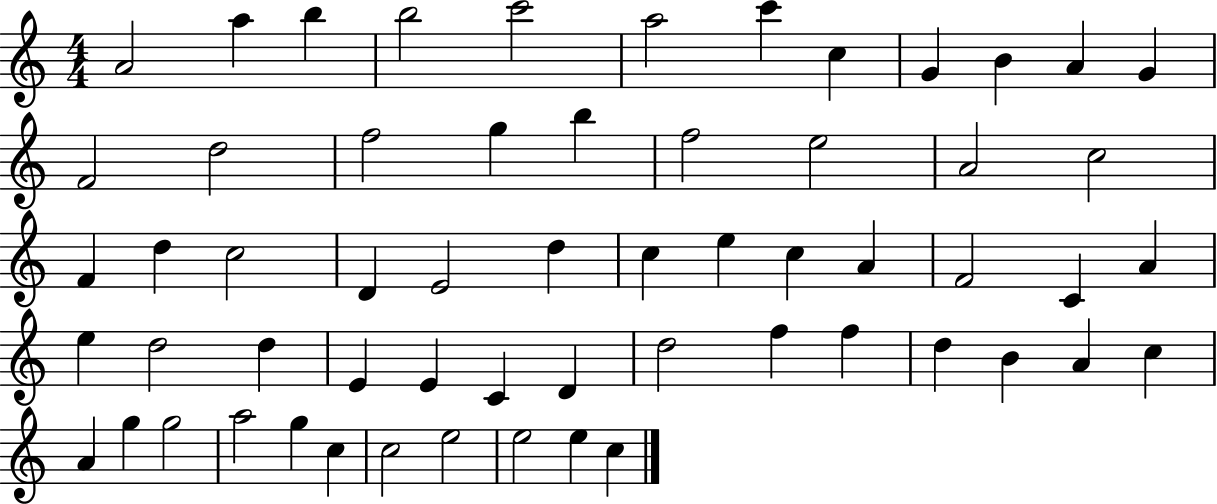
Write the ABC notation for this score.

X:1
T:
M:4/4
L:1/8
K:C
A4 a2 b2 | b4 c'4 | a4 c'2 c2 | G2 B2 A2 G2 |
F4 d4 | f4 g2 b2 | f4 e4 | A4 c4 |
F2 d2 c4 | D2 E4 d2 | c2 e2 c2 A2 | F4 C2 A2 |
e2 d4 d2 | E2 E2 C2 D2 | d4 f2 f2 | d2 B2 A2 c2 |
A2 g2 g4 | a4 g2 c2 | c4 e4 | e4 e2 c2 |]